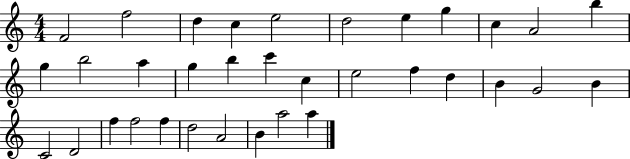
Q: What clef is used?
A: treble